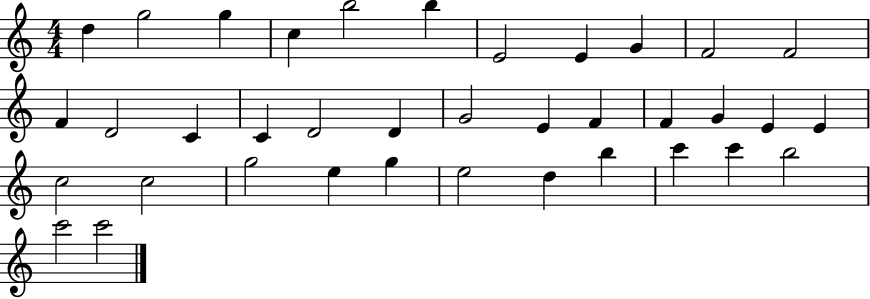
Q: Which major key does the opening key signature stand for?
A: C major